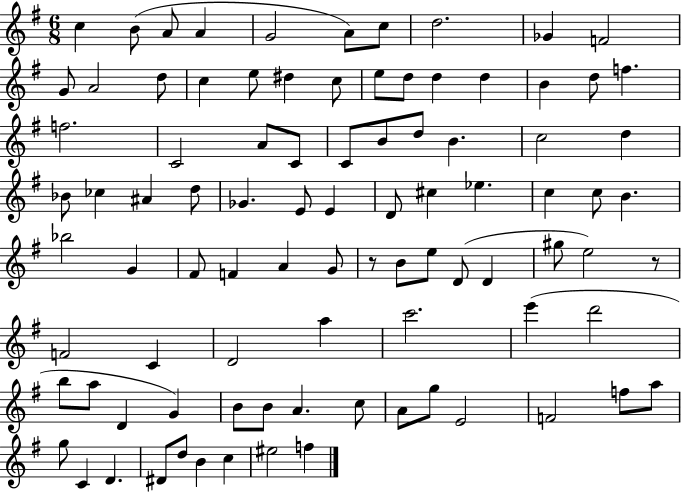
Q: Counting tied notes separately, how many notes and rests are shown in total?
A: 91